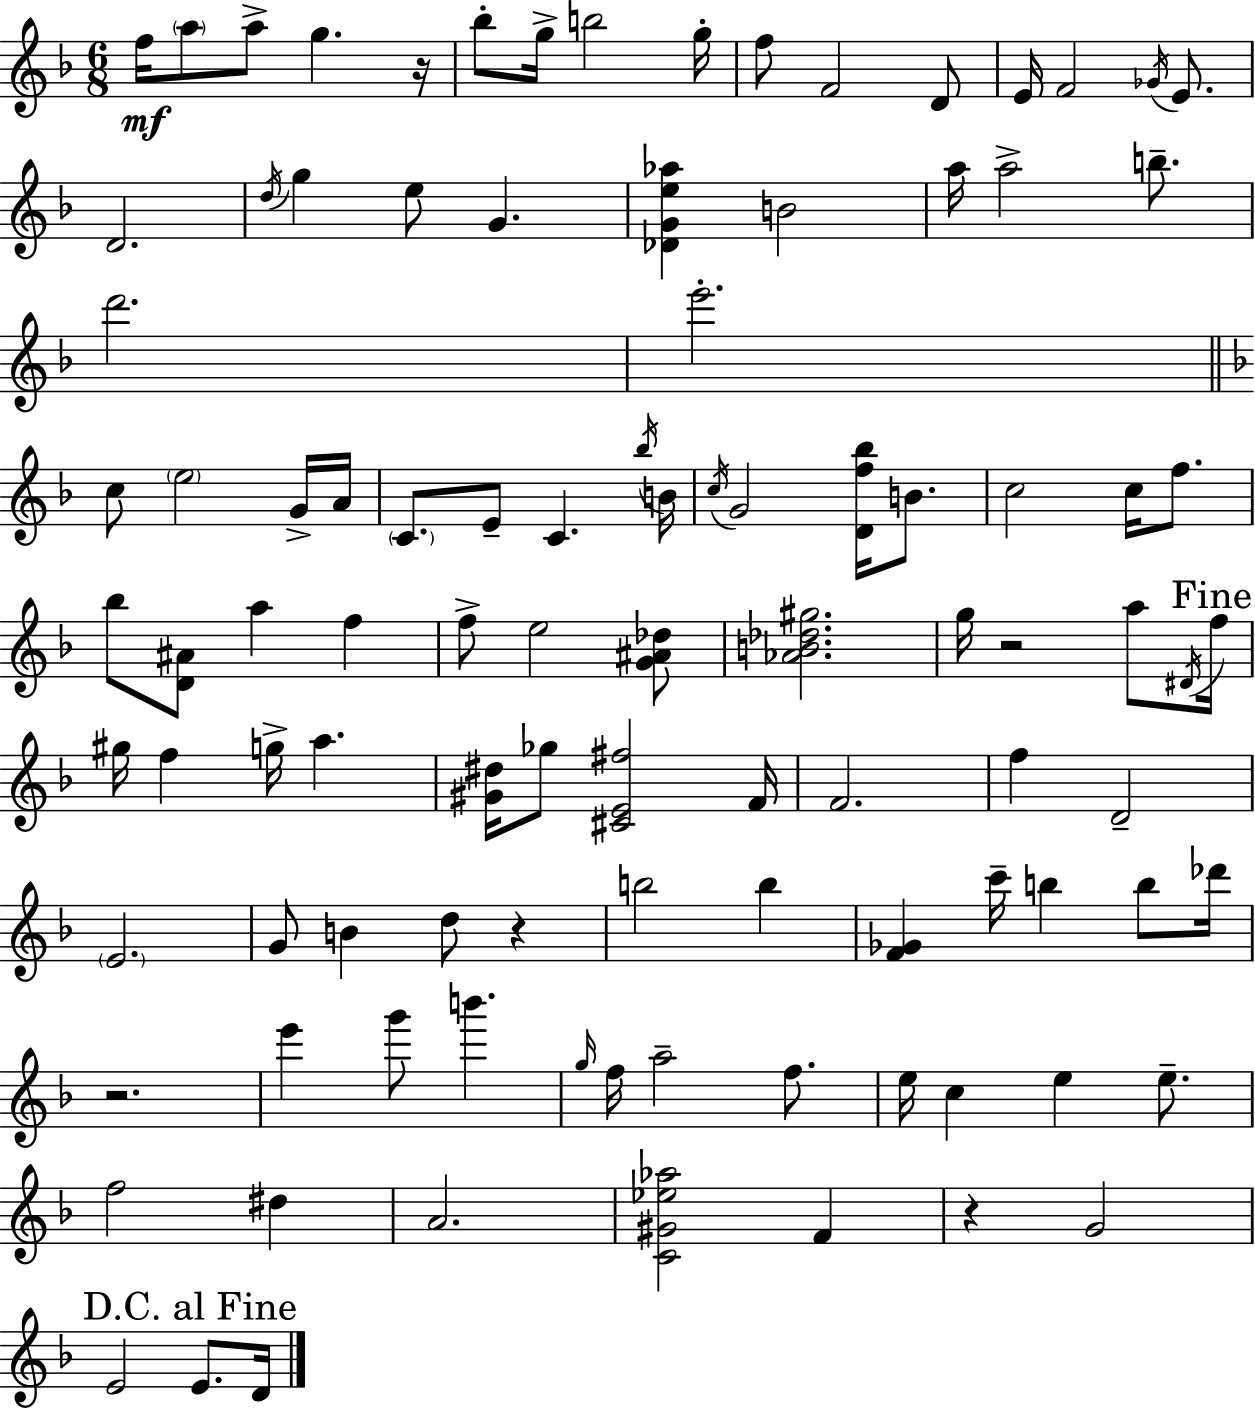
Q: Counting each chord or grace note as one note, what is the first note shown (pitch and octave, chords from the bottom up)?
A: F5